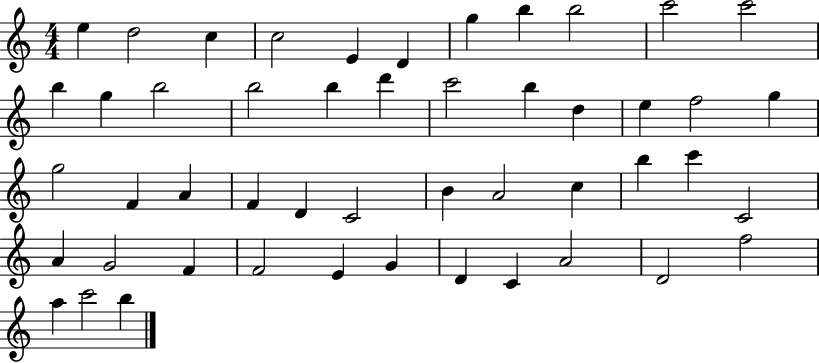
E5/q D5/h C5/q C5/h E4/q D4/q G5/q B5/q B5/h C6/h C6/h B5/q G5/q B5/h B5/h B5/q D6/q C6/h B5/q D5/q E5/q F5/h G5/q G5/h F4/q A4/q F4/q D4/q C4/h B4/q A4/h C5/q B5/q C6/q C4/h A4/q G4/h F4/q F4/h E4/q G4/q D4/q C4/q A4/h D4/h F5/h A5/q C6/h B5/q